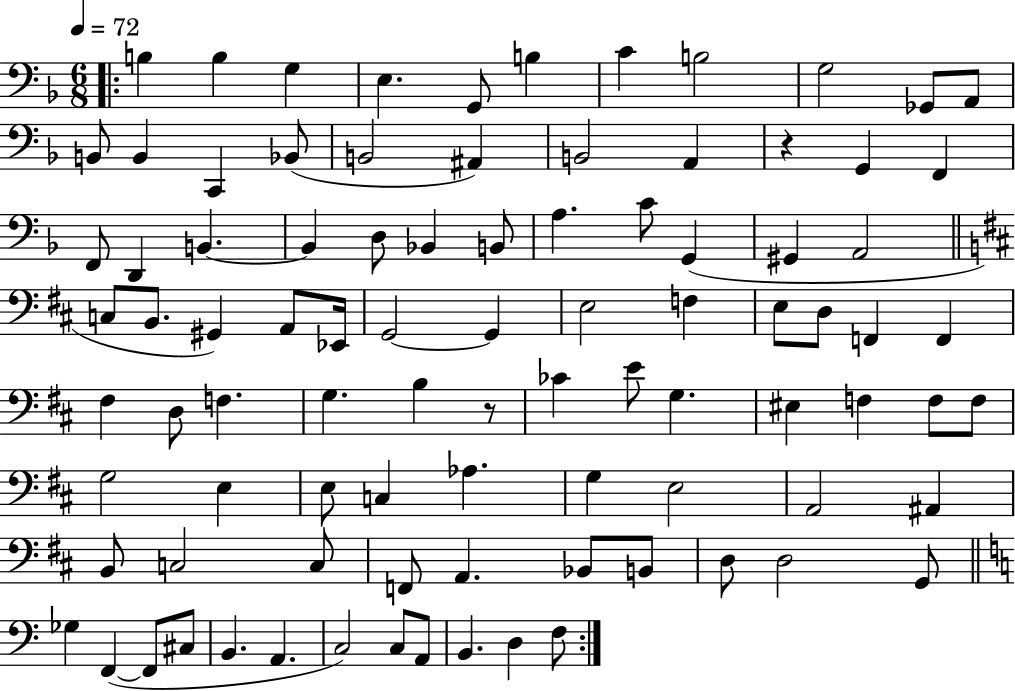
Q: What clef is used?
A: bass